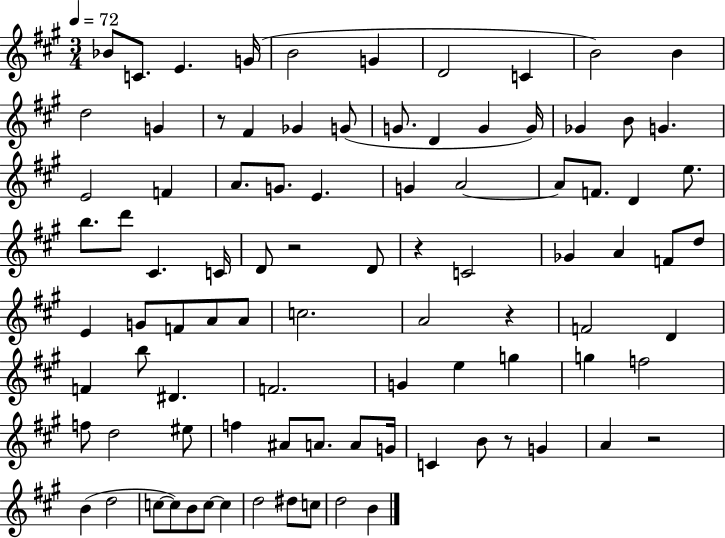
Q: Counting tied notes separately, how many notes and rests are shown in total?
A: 92